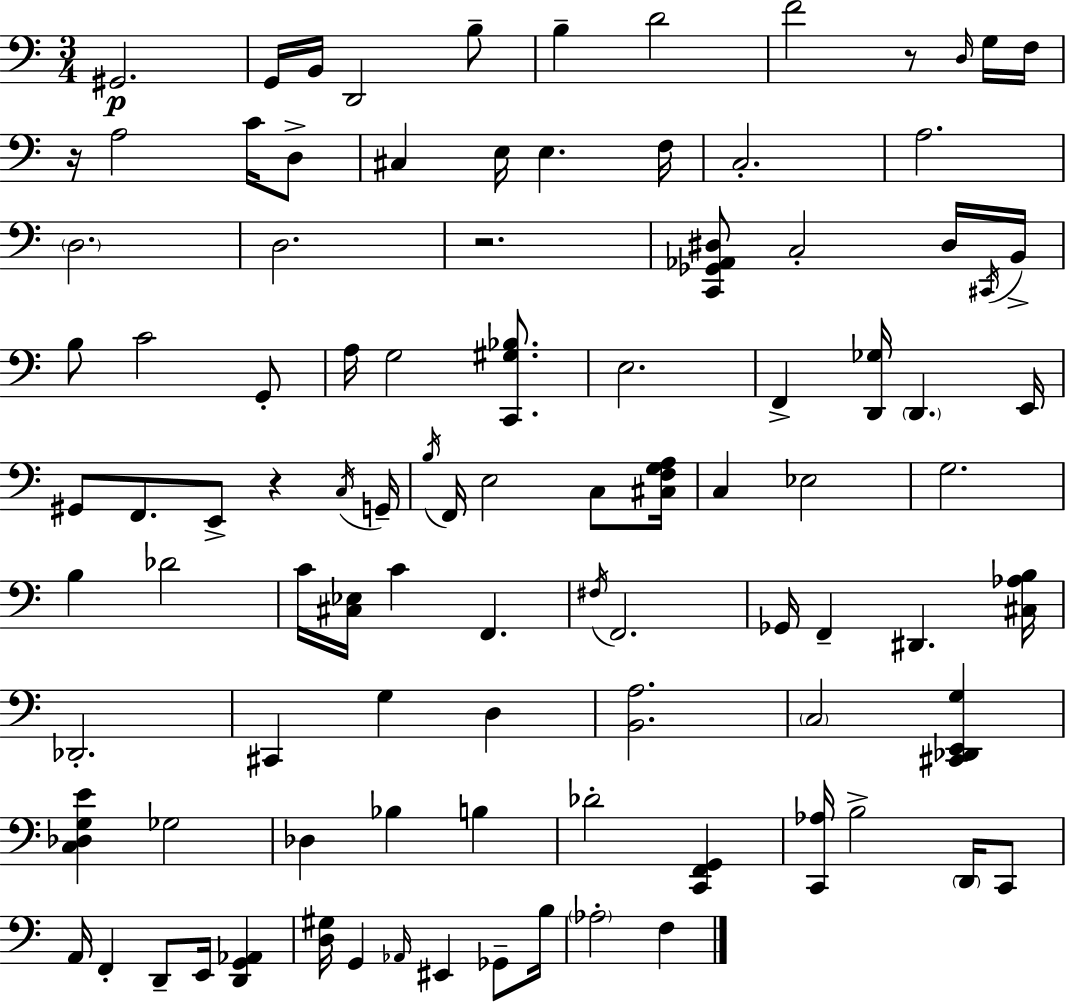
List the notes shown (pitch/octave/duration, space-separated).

G#2/h. G2/s B2/s D2/h B3/e B3/q D4/h F4/h R/e {D3/s} G3/s F3/s R/s A3/h C4/s D3/e C#3/q E3/s E3/q. F3/s C3/h. A3/h. D3/h. D3/h. R/h. [C2,Gb2,Ab2,D#3]/e C3/h D#3/s {C#2/s} B2/s B3/e C4/h G2/e A3/s G3/h [C2,G#3,Bb3]/e. E3/h. F2/q [D2,Gb3]/s D2/q. E2/s G#2/e F2/e. E2/e R/q {C3/s} G2/s {B3/s} F2/s E3/h C3/e [C#3,F3,G3,A3]/s C3/q Eb3/h G3/h. B3/q Db4/h C4/s [C#3,Eb3]/s C4/q F2/q. {F#3/s} F2/h. Gb2/s F2/q D#2/q. [C#3,Ab3,B3]/s Db2/h. C#2/q G3/q D3/q [B2,A3]/h. C3/h [C#2,Db2,E2,G3]/q [C3,Db3,G3,E4]/q Gb3/h Db3/q Bb3/q B3/q Db4/h [C2,F2,G2]/q [C2,Ab3]/s B3/h D2/s C2/e A2/s F2/q D2/e E2/s [D2,G2,Ab2]/q [D3,G#3]/s G2/q {Ab2/s} E#2/q Gb2/e B3/s Ab3/h F3/q